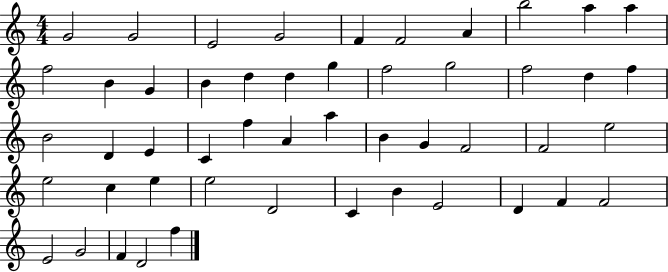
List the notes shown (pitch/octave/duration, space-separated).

G4/h G4/h E4/h G4/h F4/q F4/h A4/q B5/h A5/q A5/q F5/h B4/q G4/q B4/q D5/q D5/q G5/q F5/h G5/h F5/h D5/q F5/q B4/h D4/q E4/q C4/q F5/q A4/q A5/q B4/q G4/q F4/h F4/h E5/h E5/h C5/q E5/q E5/h D4/h C4/q B4/q E4/h D4/q F4/q F4/h E4/h G4/h F4/q D4/h F5/q